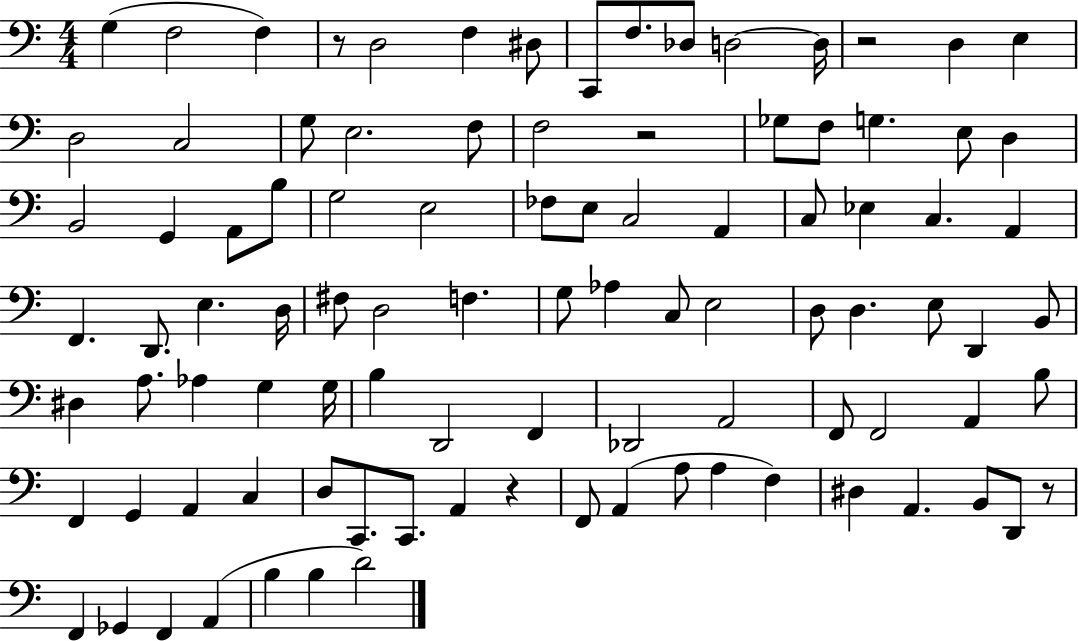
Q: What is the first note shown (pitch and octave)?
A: G3